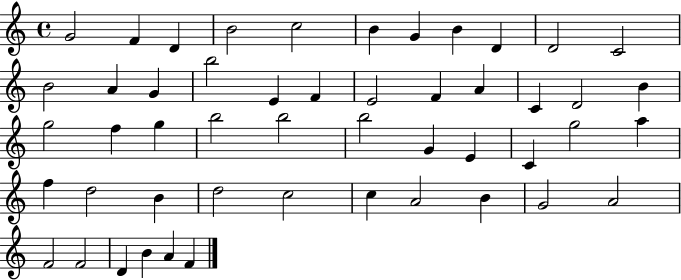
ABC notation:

X:1
T:
M:C
L:1/8
K:C
G4 F2 D2 | B4 c4 | B2 G2 B2 D2 | D4 C4 |
B4 A2 G2 | b4 E2 F2 | E4 F2 A2 | C2 D4 B2 |
g4 f2 g2 | b4 b4 | b4 G2 E2 | C2 g4 a2 |
f2 d4 B2 | d4 c4 | c2 A4 B2 | G4 A4 |
F4 F4 | D2 B2 A2 F2 |]